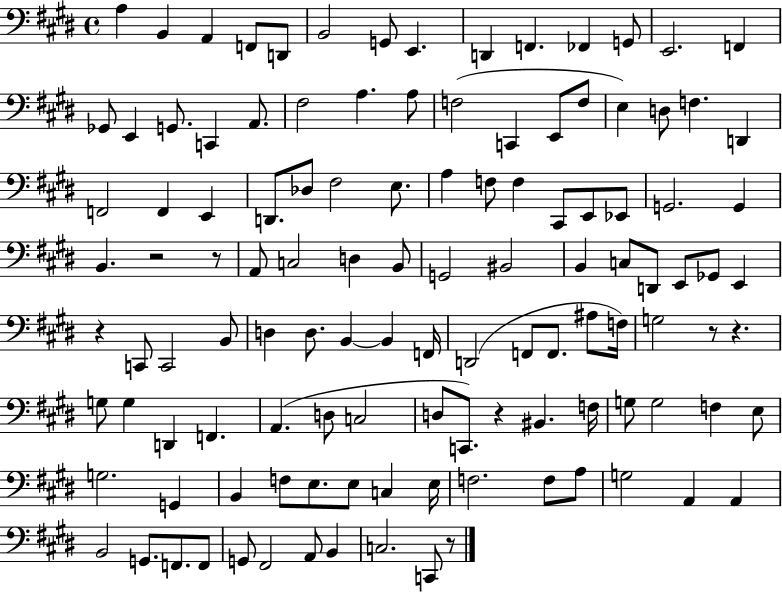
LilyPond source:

{
  \clef bass
  \time 4/4
  \defaultTimeSignature
  \key e \major
  a4 b,4 a,4 f,8 d,8 | b,2 g,8 e,4. | d,4 f,4. fes,4 g,8 | e,2. f,4 | \break ges,8 e,4 g,8. c,4 a,8. | fis2 a4. a8 | f2( c,4 e,8 f8 | e4) d8 f4. d,4 | \break f,2 f,4 e,4 | d,8. des8 fis2 e8. | a4 f8 f4 cis,8 e,8 ees,8 | g,2. g,4 | \break b,4. r2 r8 | a,8 c2 d4 b,8 | g,2 bis,2 | b,4 c8 d,8 e,8 ges,8 e,4 | \break r4 c,8 c,2 b,8 | d4 d8. b,4~ b,4 f,16 | d,2( f,8 f,8. ais8 f16) | g2 r8 r4. | \break g8 g4 d,4 f,4. | a,4.( d8 c2 | d8 c,8.) r4 bis,4. f16 | g8 g2 f4 e8 | \break g2. g,4 | b,4 f8 e8. e8 c4 e16 | f2. f8 a8 | g2 a,4 a,4 | \break b,2 g,8. f,8. f,8 | g,8 fis,2 a,8 b,4 | c2. c,8 r8 | \bar "|."
}